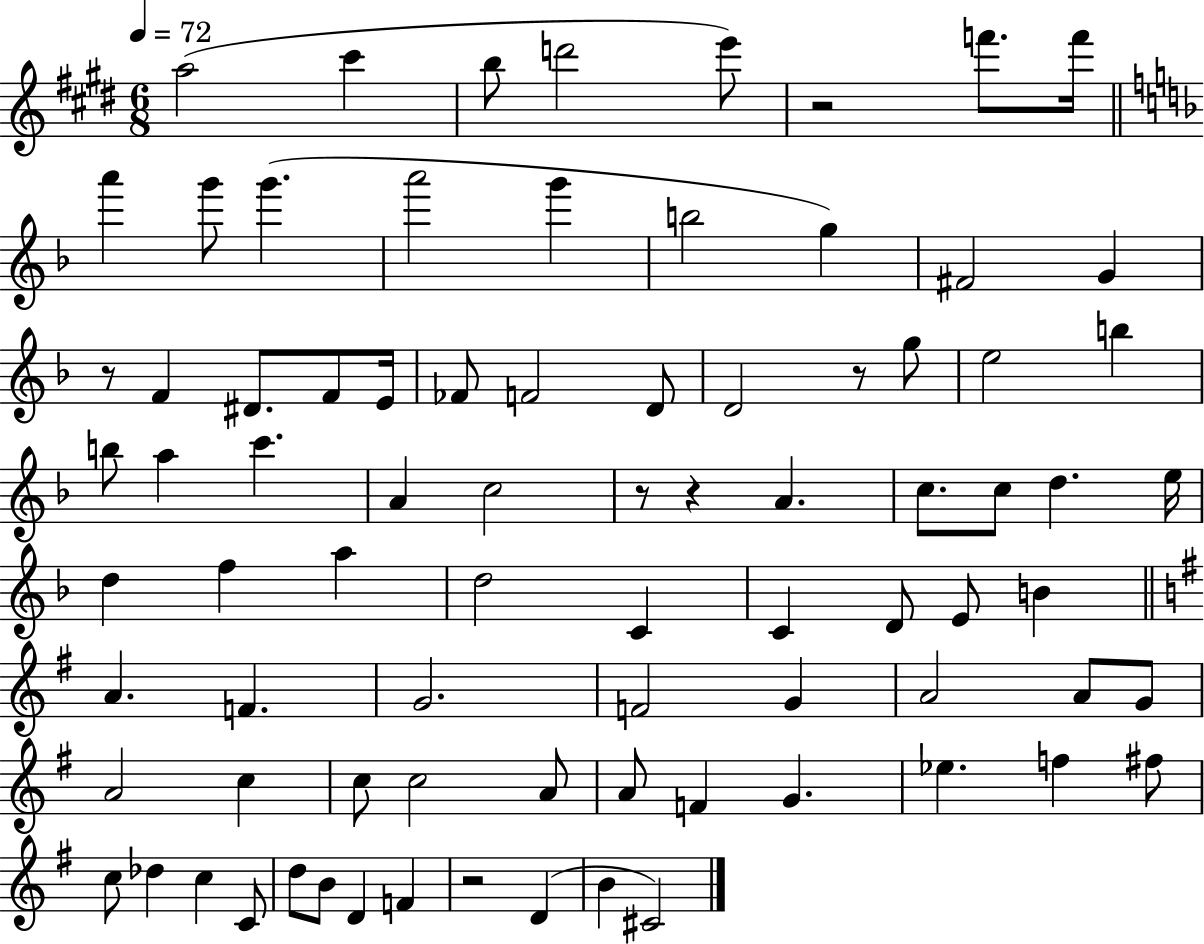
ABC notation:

X:1
T:
M:6/8
L:1/8
Q:1/4=72
K:E
(a4 c'2 | b =d'4 e') | z4 =f'3/2 =f'/2 ||
K:F
a'2 g' (g'3 | a'4 g'2 | =b4 g2) | ^F4 G2 |
z F2 ^D3/2 F E/2 | _F =F4 D | D4 z g | e4 =b2 |
=b a2 c'3 | A2 c4 | z z2 A3 | c3/2 c d3 e/2 |
d2 f2 a2 | d4 C2 | C2 D E =B2 ||
K:G
A3 =F3 | G6 | =F4 G2 | A4 A G |
A4 c2 | c c4 A | A =F2 G3 | _e3 =f2 ^f |
c _d2 c2 C | d B D2 =F2 | z4 (D2 | B2 ^C4) |]